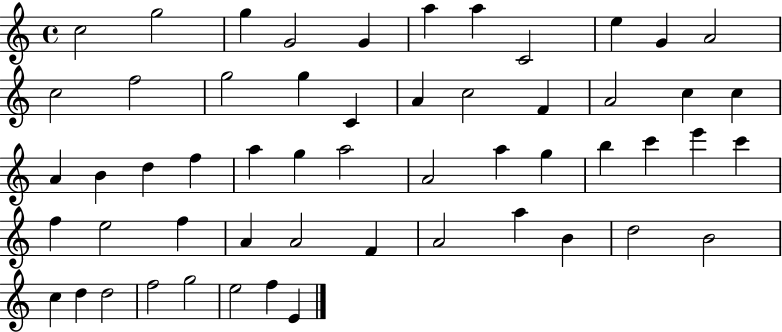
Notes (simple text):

C5/h G5/h G5/q G4/h G4/q A5/q A5/q C4/h E5/q G4/q A4/h C5/h F5/h G5/h G5/q C4/q A4/q C5/h F4/q A4/h C5/q C5/q A4/q B4/q D5/q F5/q A5/q G5/q A5/h A4/h A5/q G5/q B5/q C6/q E6/q C6/q F5/q E5/h F5/q A4/q A4/h F4/q A4/h A5/q B4/q D5/h B4/h C5/q D5/q D5/h F5/h G5/h E5/h F5/q E4/q